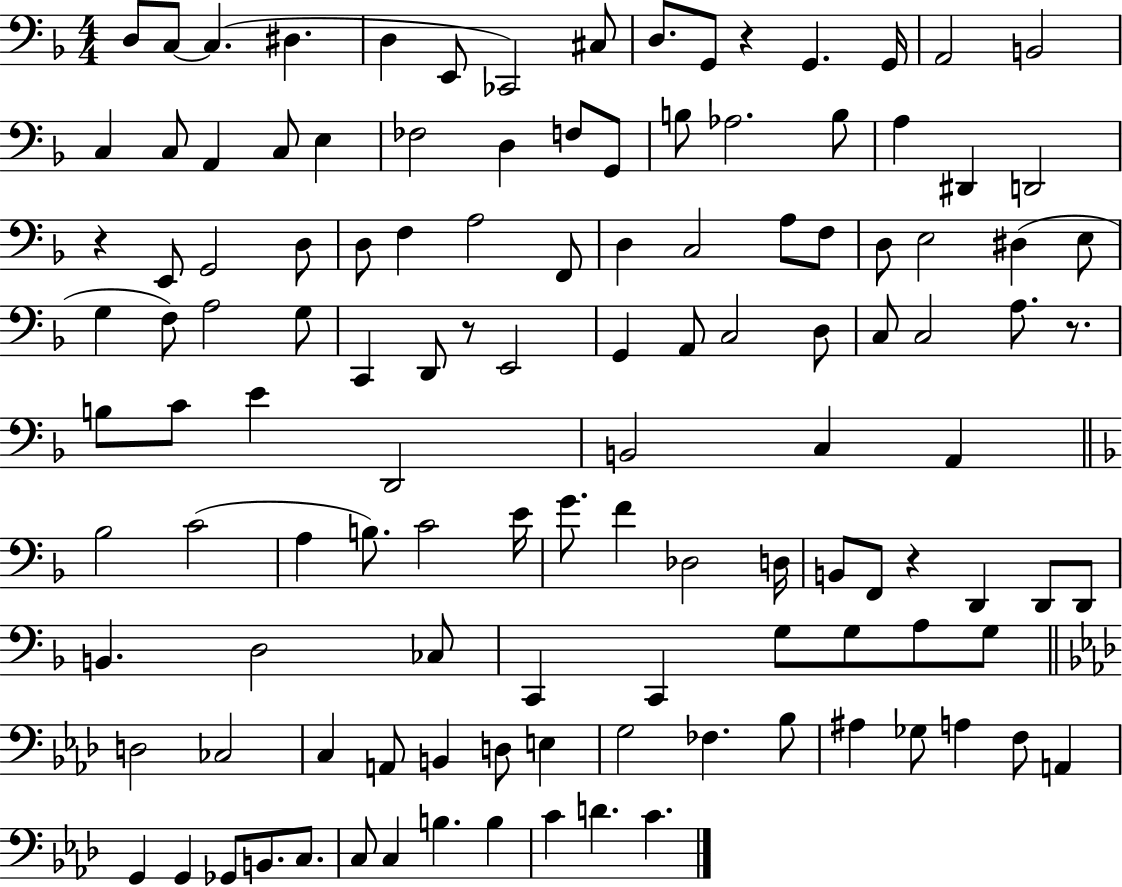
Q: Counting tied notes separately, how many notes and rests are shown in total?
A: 121